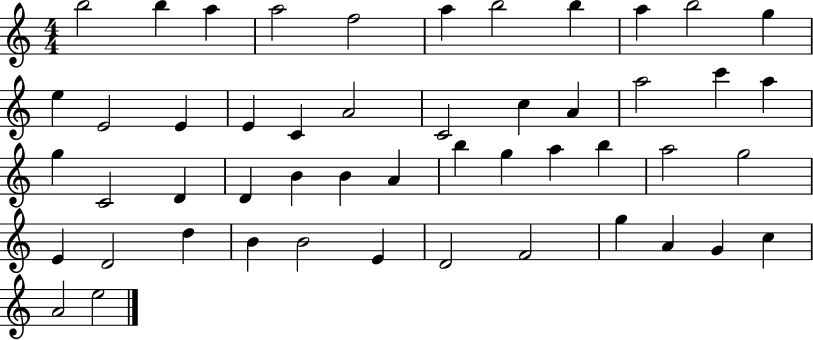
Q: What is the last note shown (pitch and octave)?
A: E5